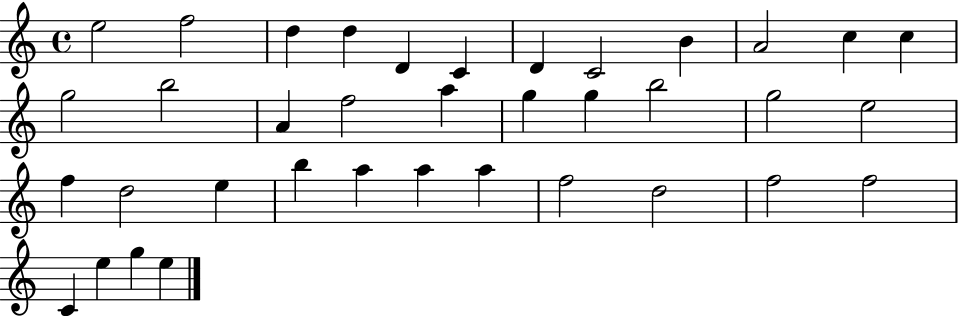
{
  \clef treble
  \time 4/4
  \defaultTimeSignature
  \key c \major
  e''2 f''2 | d''4 d''4 d'4 c'4 | d'4 c'2 b'4 | a'2 c''4 c''4 | \break g''2 b''2 | a'4 f''2 a''4 | g''4 g''4 b''2 | g''2 e''2 | \break f''4 d''2 e''4 | b''4 a''4 a''4 a''4 | f''2 d''2 | f''2 f''2 | \break c'4 e''4 g''4 e''4 | \bar "|."
}